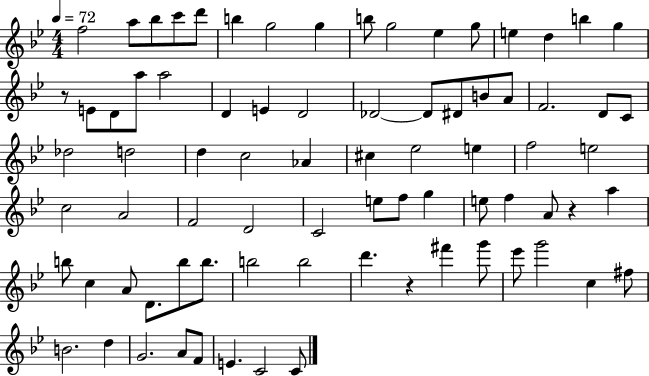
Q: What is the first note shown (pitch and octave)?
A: F5